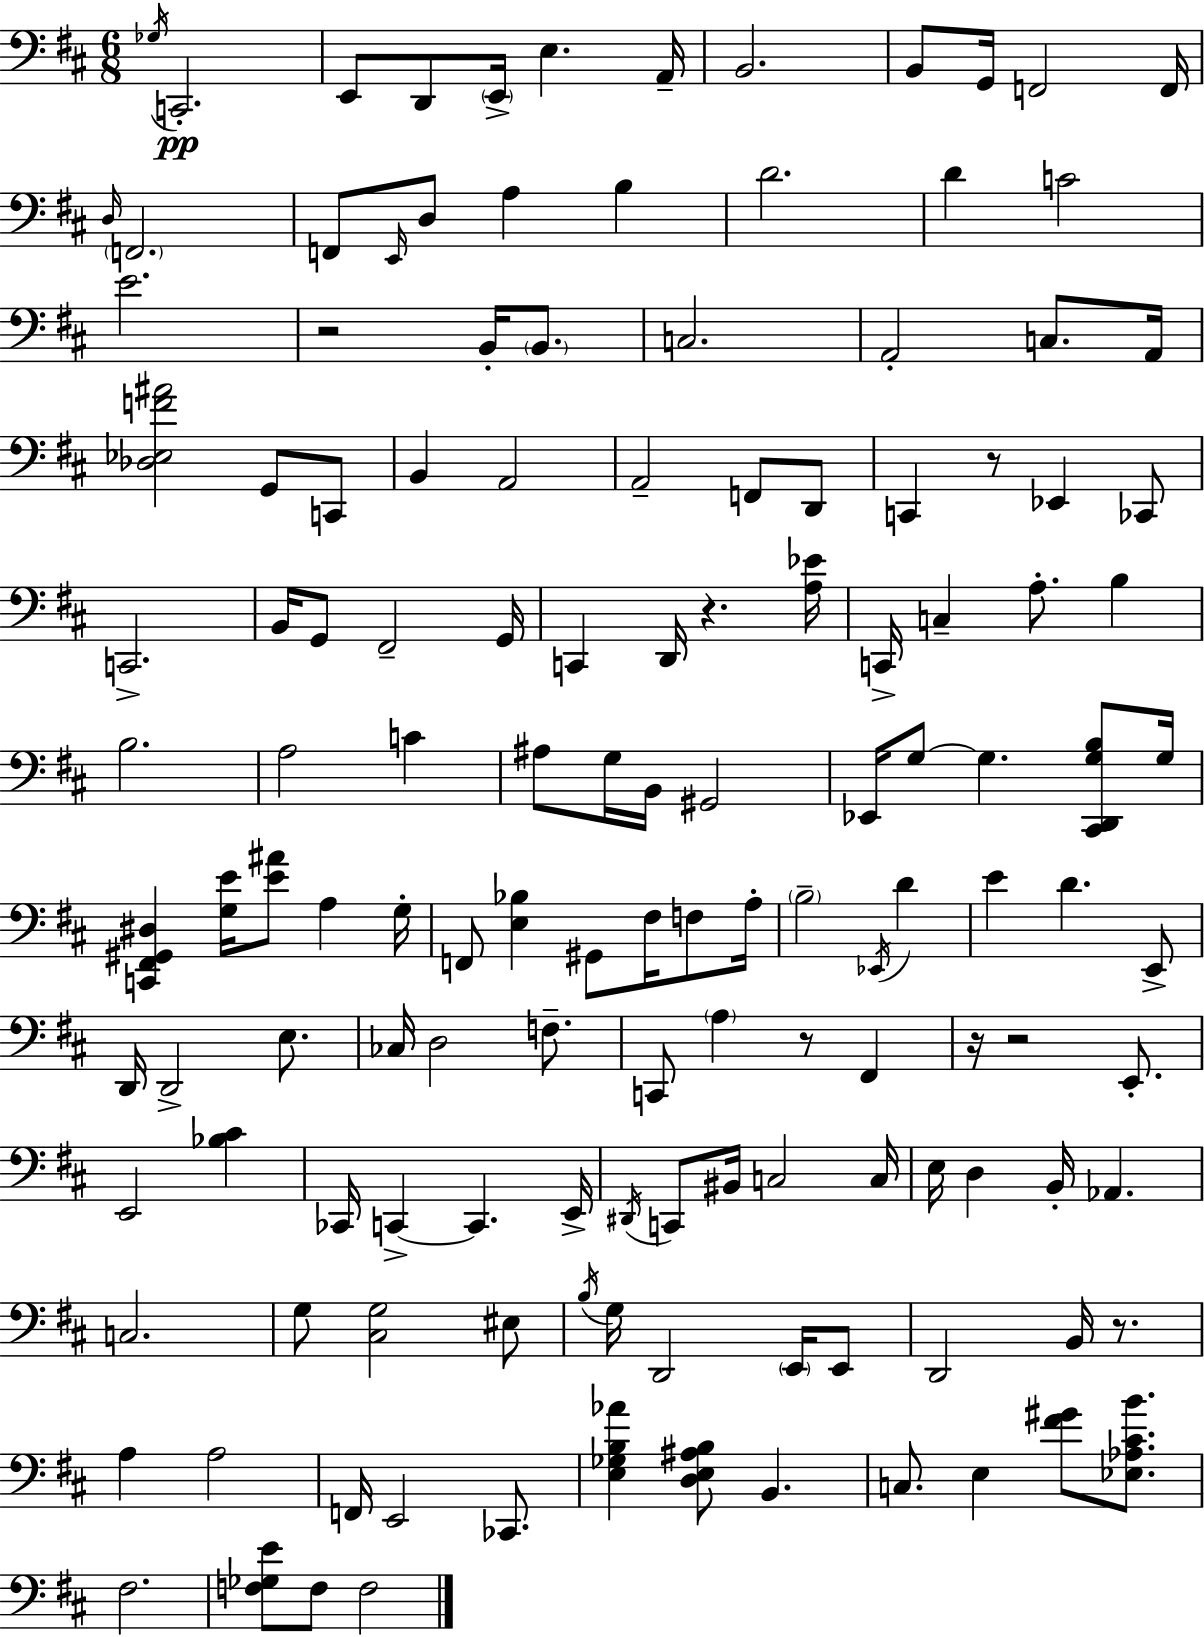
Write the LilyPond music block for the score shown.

{
  \clef bass
  \numericTimeSignature
  \time 6/8
  \key d \major
  \acciaccatura { ges16 }\pp c,2.-. | e,8 d,8 \parenthesize e,16-> e4. a,16-- | b,2. | b,8 g,16 f,2 f,16 | \break \grace { d16 } \parenthesize f,2. | f,8 \grace { e,16 } d8 a4 b4 | d'2. | d'4 c'2 | \break e'2. | r2 b,16-. \parenthesize b,8. | c2. | a,2-. c8. a,16 | \break <des ees f' ais'>2 g,8 c,8 | b,4 a,2 | a,2-- f,8 d,8 | c,4 r8 ees,4 ces,8 | \break c,2.-> | b,16 g,8 fis,2-- g,16 | c,4 d,16 r4. <a ees'>16 | c,16-> c4-- a8.-. b4 | \break b2. | a2 c'4 | ais8 g16 b,16 gis,2 | ees,16 g8~ g4. <cis, d, g b>8 g16 | \break <c, fis, gis, dis>4 <g e'>16 <e' ais'>8 a4 g16-. | f,8 <e bes>4 gis,8 fis16 f8 a16-. | \parenthesize b2-- \acciaccatura { ees,16 } d'4 | e'4 d'4. e,8-> | \break d,16 d,2-> e8. | ces16 d2 f8.-- | c,8 \parenthesize a4 r8 fis,4 | r16 r2 e,8.-. | \break e,2 <bes cis'>4 | ces,16 c,4->~ c,4. e,16-> | \acciaccatura { dis,16 } c,8 bis,16 c2 c16 | e16 d4 b,16-. aes,4. | \break c2. | g8 <cis g>2 eis8 | \acciaccatura { b16 } g16 d,2 \parenthesize e,16 e,8 | d,2 b,16 r8. | \break a4 a2 | f,16 e,2 ces,8. | <e ges b aes'>4 <d e ais b>8 b,4. | c8. e4 <fis' gis'>8 <ees aes cis' b'>8. | \break fis2. | <f ges e'>8 f8 f2 | \bar "|."
}